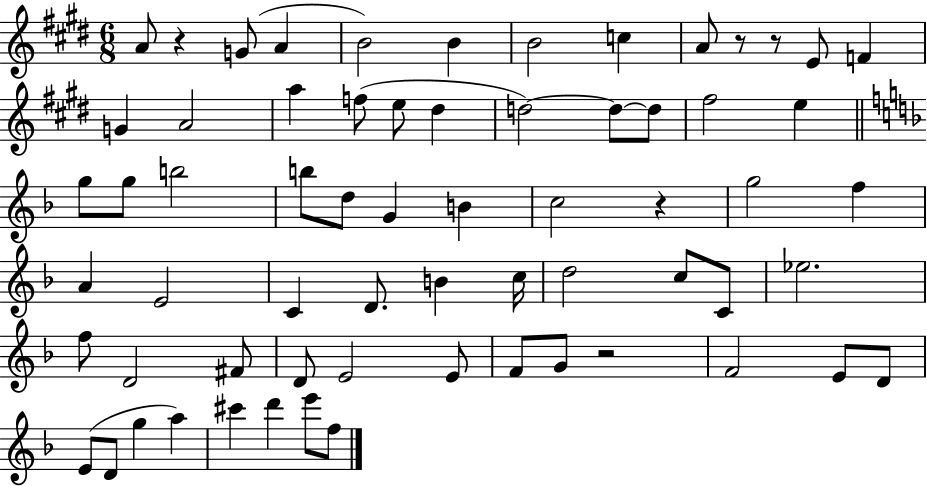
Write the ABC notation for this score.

X:1
T:
M:6/8
L:1/8
K:E
A z2 (=G A2 | B4) B2 | B4 =c2 | A z z E =F2 |
=G2 A4 | a2 (=f e d2 | =d4-) =d- =d | f4 e2 ||
K:F
g g =b4 | =b d G2 =B2 | c4 z2 | g4 f2 |
A2 E4 | C2 D3/2 =B2 c/2 | d4 c C | _e6 |
f D4 ^F | D E4 E | F G z4 | F4 E D |
(E D g2 a2) | ^c'2 d'2 e' f |]